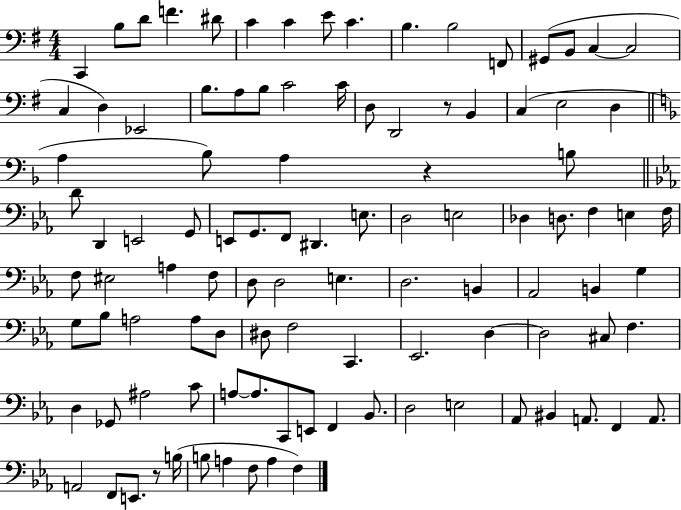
X:1
T:
M:4/4
L:1/8
K:G clef=bass
C,,2 B, D =F3 ^D | C2 C2 E C3 | B,3 B,4 =F,, | (^G,, B,, C,2- C,4 |
C,2 D,2) _E,,4 | B,3/2 A, B, C4 C/2 | D, D,,4 z B,,2 | (C,2 E,4 D,2 ||
K:Dm clef=bass
A,2 B,) A,2 z2 =B, ||
K:Cm clef=bass
D D,,2 =E,,4 G,, | =E,, G,,3/2 F,, ^D,,3 =E,3/2 | D,4 =E,4 | _D,2 =D,3/2 F,2 =E,2 F,/2 |
F, ^E,4 =A,2 F, | D, D,4 =E,3 | D,6 =B,,2 | A,,4 =B,,2 G,2 |
G, B, =A,4 =A, D, | ^D, F,4 C,,3 | E,,6 D,2- | D,4 ^C, F,3 |
D,2 _G,, ^A,4 C | =A,- =A,3/2 C,, =E,, F,,2 B,,3/2 | D,4 =E,4 | A,, ^B,,2 =A,,3/2 F,,2 =A,,3/2 |
=A,,4 F,, =E,,3/2 z (=B,/2 | =B, =A,2 F, =A,2 F,2) |]